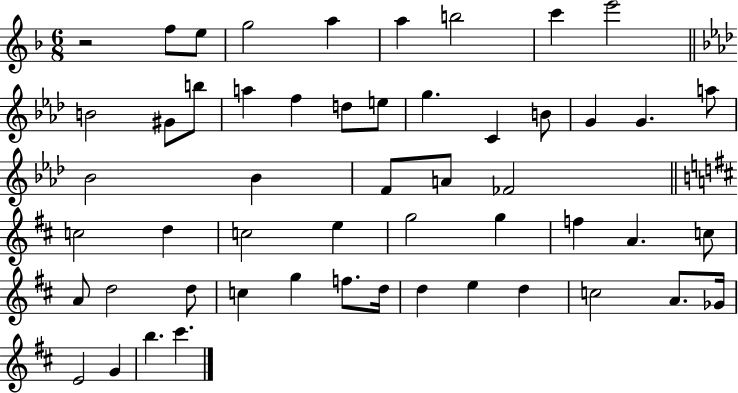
R/h F5/e E5/e G5/h A5/q A5/q B5/h C6/q E6/h B4/h G#4/e B5/e A5/q F5/q D5/e E5/e G5/q. C4/q B4/e G4/q G4/q. A5/e Bb4/h Bb4/q F4/e A4/e Fb4/h C5/h D5/q C5/h E5/q G5/h G5/q F5/q A4/q. C5/e A4/e D5/h D5/e C5/q G5/q F5/e. D5/s D5/q E5/q D5/q C5/h A4/e. Gb4/s E4/h G4/q B5/q. C#6/q.